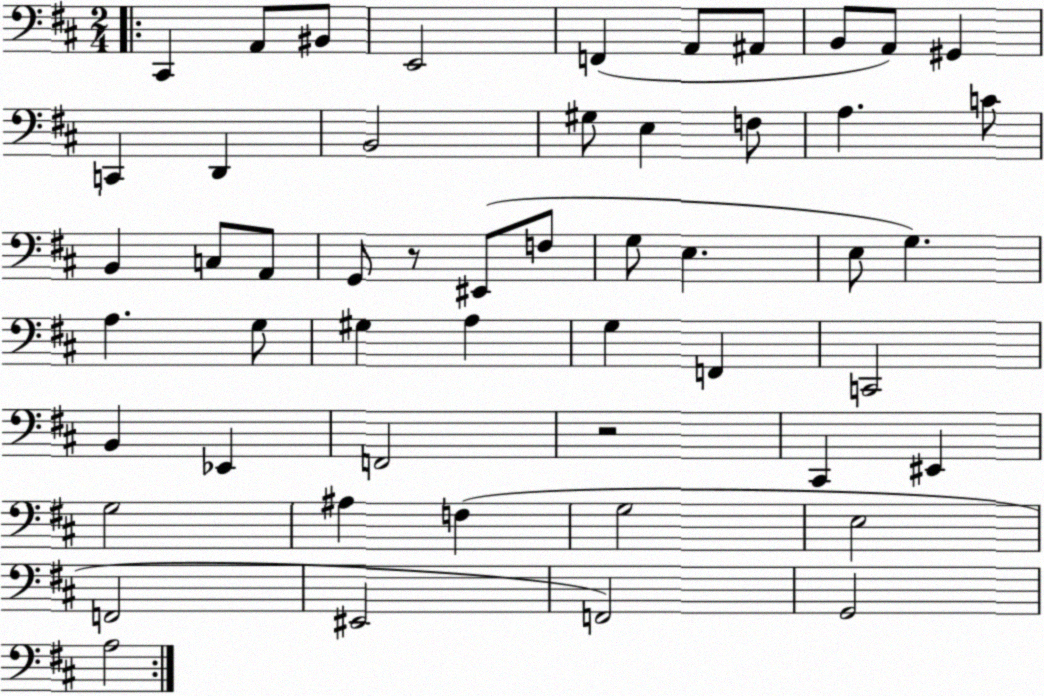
X:1
T:
M:2/4
L:1/8
K:D clef=bass
|: C,,2 A,, ^B,, | E,,4 | (=F,,2 A,, ^A,, | B,, A,,) ^G,,2 |
=C,,2 D,,2 | B,,4 | ^G, E,2 =F, | A,3 =C |
B,,2 =C, A,, | G,, z (^E,, =F, | G, E,3 | E, G,3) |
A,3 G, | ^G,2 A,2 | G,2 =F,,2 | =C,,4 |
B,,2 _E,,2 | =F,,4 | z4 | C,,2 ^E,,2 |
G,4 | ^A,2 (=F,2 | G,4 | E,4 |
=F,,4 | ^E,,4 | =F,,4) | G,,4 |
A,4 :|